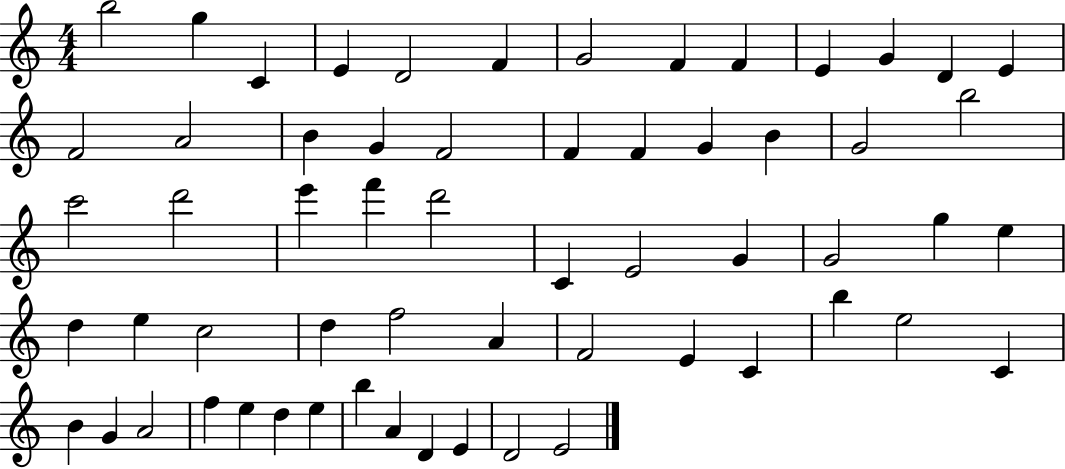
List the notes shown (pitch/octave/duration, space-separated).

B5/h G5/q C4/q E4/q D4/h F4/q G4/h F4/q F4/q E4/q G4/q D4/q E4/q F4/h A4/h B4/q G4/q F4/h F4/q F4/q G4/q B4/q G4/h B5/h C6/h D6/h E6/q F6/q D6/h C4/q E4/h G4/q G4/h G5/q E5/q D5/q E5/q C5/h D5/q F5/h A4/q F4/h E4/q C4/q B5/q E5/h C4/q B4/q G4/q A4/h F5/q E5/q D5/q E5/q B5/q A4/q D4/q E4/q D4/h E4/h